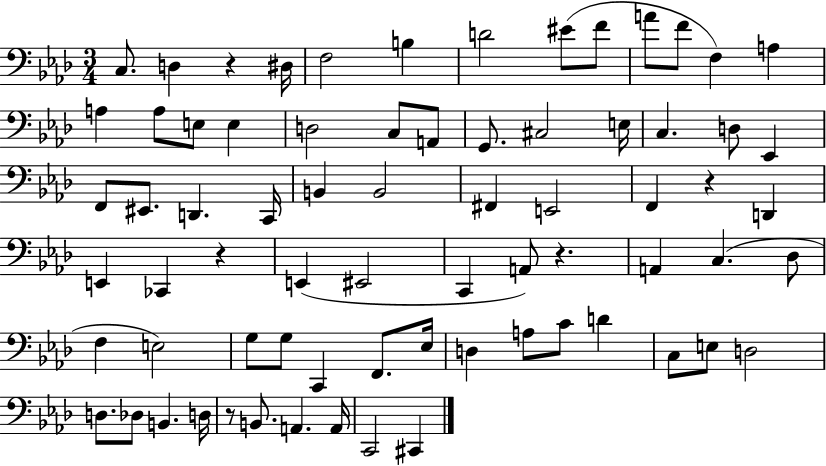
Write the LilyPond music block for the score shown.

{
  \clef bass
  \numericTimeSignature
  \time 3/4
  \key aes \major
  c8. d4 r4 dis16 | f2 b4 | d'2 eis'8( f'8 | a'8 f'8 f4) a4 | \break a4 a8 e8 e4 | d2 c8 a,8 | g,8. cis2 e16 | c4. d8 ees,4 | \break f,8 eis,8. d,4. c,16 | b,4 b,2 | fis,4 e,2 | f,4 r4 d,4 | \break e,4 ces,4 r4 | e,4( eis,2 | c,4 a,8) r4. | a,4 c4.( des8 | \break f4 e2) | g8 g8 c,4 f,8. ees16 | d4 a8 c'8 d'4 | c8 e8 d2 | \break d8. des8 b,4. d16 | r8 b,8. a,4. a,16 | c,2 cis,4 | \bar "|."
}